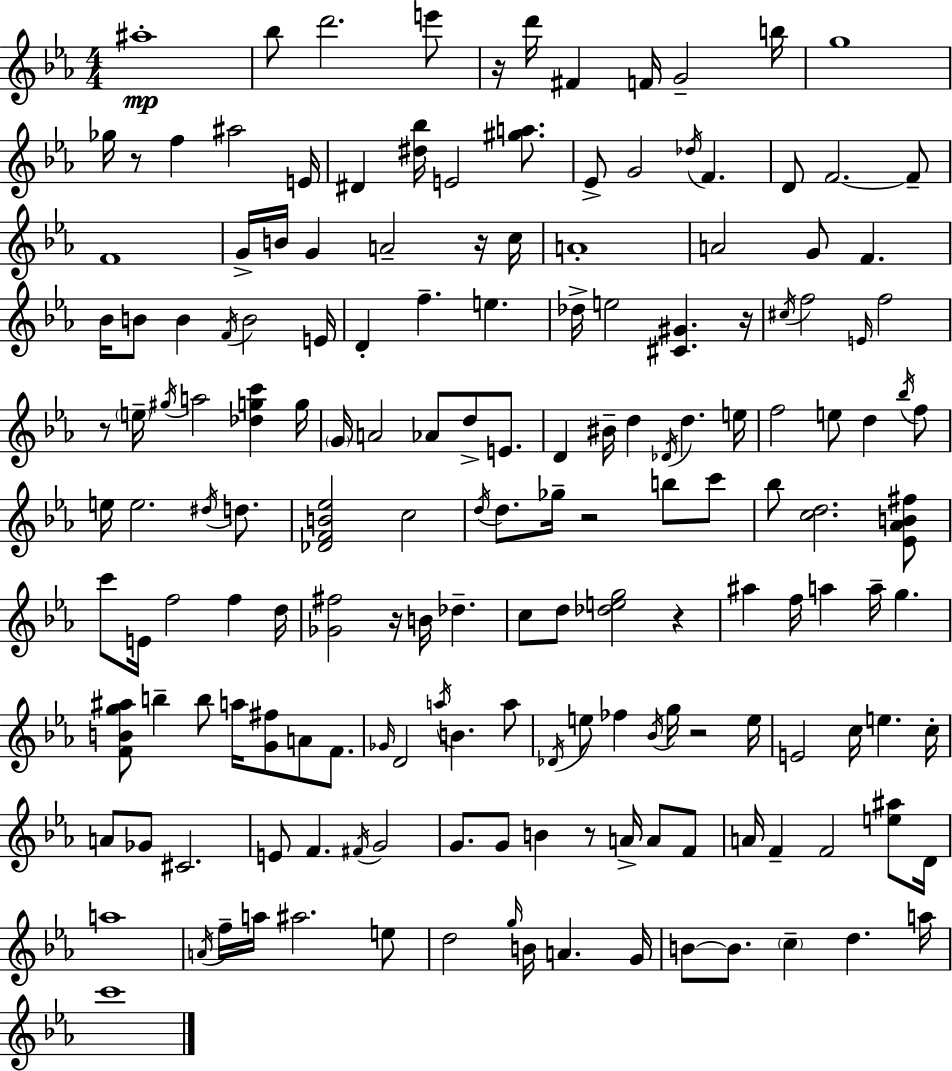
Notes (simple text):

A#5/w Bb5/e D6/h. E6/e R/s D6/s F#4/q F4/s G4/h B5/s G5/w Gb5/s R/e F5/q A#5/h E4/s D#4/q [D#5,Bb5]/s E4/h [G#5,A5]/e. Eb4/e G4/h {Db5/s} F4/q. D4/e F4/h. F4/e F4/w G4/s B4/s G4/q A4/h R/s C5/s A4/w A4/h G4/e F4/q. Bb4/s B4/e B4/q {F4/s} B4/h E4/s D4/q F5/q. E5/q. Db5/s E5/h [C#4,G#4]/q. R/s {C#5/s} F5/h {E4/s} F5/h R/e E5/s {G#5/s} A5/h [Db5,G5,C6]/q G5/s G4/s A4/h Ab4/e D5/e E4/e. D4/q B#4/s D5/q {Db4/s} D5/q. E5/s F5/h E5/e D5/q {Bb5/s} F5/e E5/s E5/h. {D#5/s} D5/e. [Db4,F4,B4,Eb5]/h C5/h {D5/s} D5/e. Gb5/s R/h B5/e C6/e Bb5/e [C5,D5]/h. [Eb4,Ab4,B4,F#5]/e C6/e E4/s F5/h F5/q D5/s [Gb4,F#5]/h R/s B4/s Db5/q. C5/e D5/e [Db5,E5,G5]/h R/q A#5/q F5/s A5/q A5/s G5/q. [F4,B4,G5,A#5]/e B5/q B5/e A5/s [G4,F#5]/e A4/e F4/e. {Gb4/s} D4/h {A5/s} B4/q. A5/e {Db4/s} E5/e Fb5/q {Bb4/s} G5/s R/h E5/s E4/h C5/s E5/q. C5/s A4/e Gb4/e C#4/h. E4/e F4/q. {F#4/s} G4/h G4/e. G4/e B4/q R/e A4/s A4/e F4/e A4/s F4/q F4/h [E5,A#5]/e D4/s A5/w {A4/s} F5/s A5/s A#5/h. E5/e D5/h {G5/s} B4/s A4/q. G4/s B4/e B4/e. C5/q D5/q. A5/s C6/w